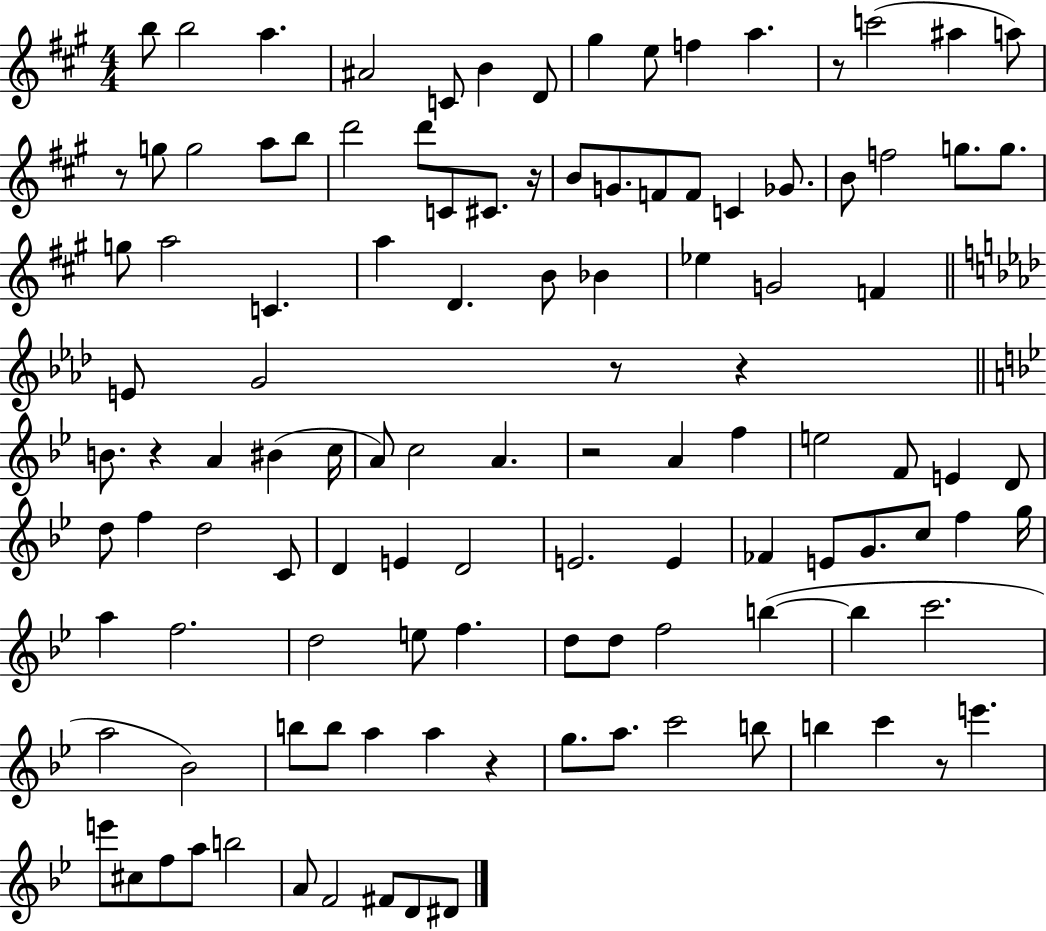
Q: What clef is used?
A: treble